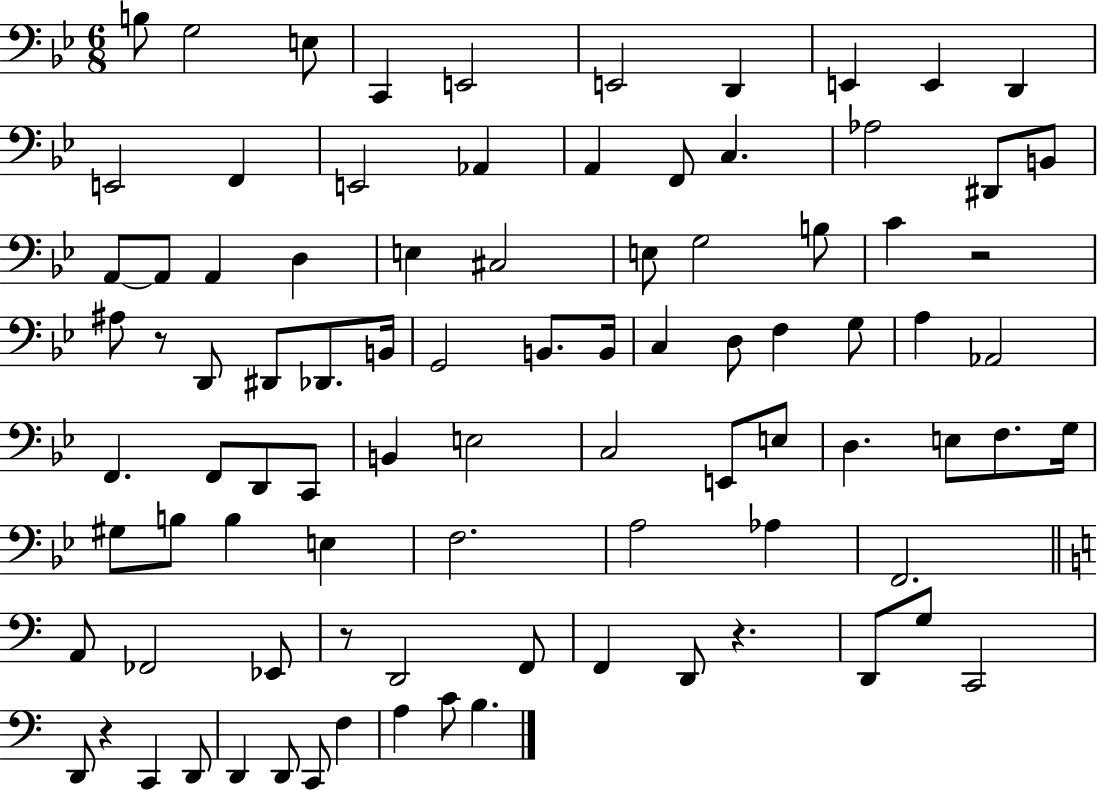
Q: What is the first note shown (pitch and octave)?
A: B3